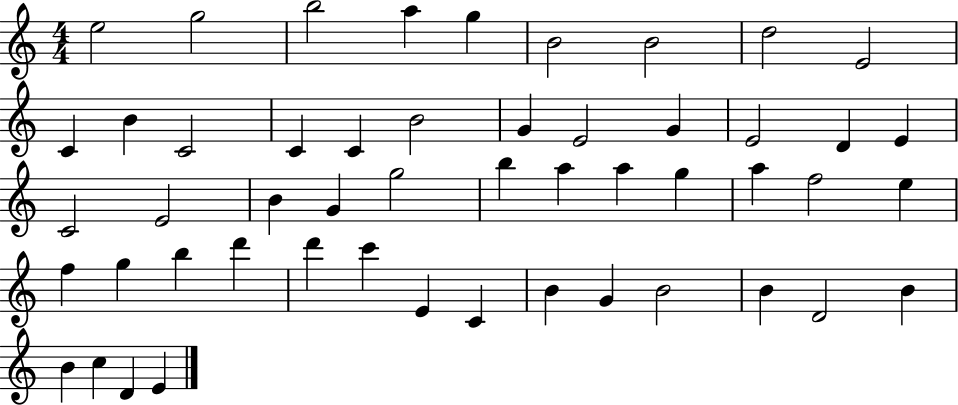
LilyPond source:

{
  \clef treble
  \numericTimeSignature
  \time 4/4
  \key c \major
  e''2 g''2 | b''2 a''4 g''4 | b'2 b'2 | d''2 e'2 | \break c'4 b'4 c'2 | c'4 c'4 b'2 | g'4 e'2 g'4 | e'2 d'4 e'4 | \break c'2 e'2 | b'4 g'4 g''2 | b''4 a''4 a''4 g''4 | a''4 f''2 e''4 | \break f''4 g''4 b''4 d'''4 | d'''4 c'''4 e'4 c'4 | b'4 g'4 b'2 | b'4 d'2 b'4 | \break b'4 c''4 d'4 e'4 | \bar "|."
}